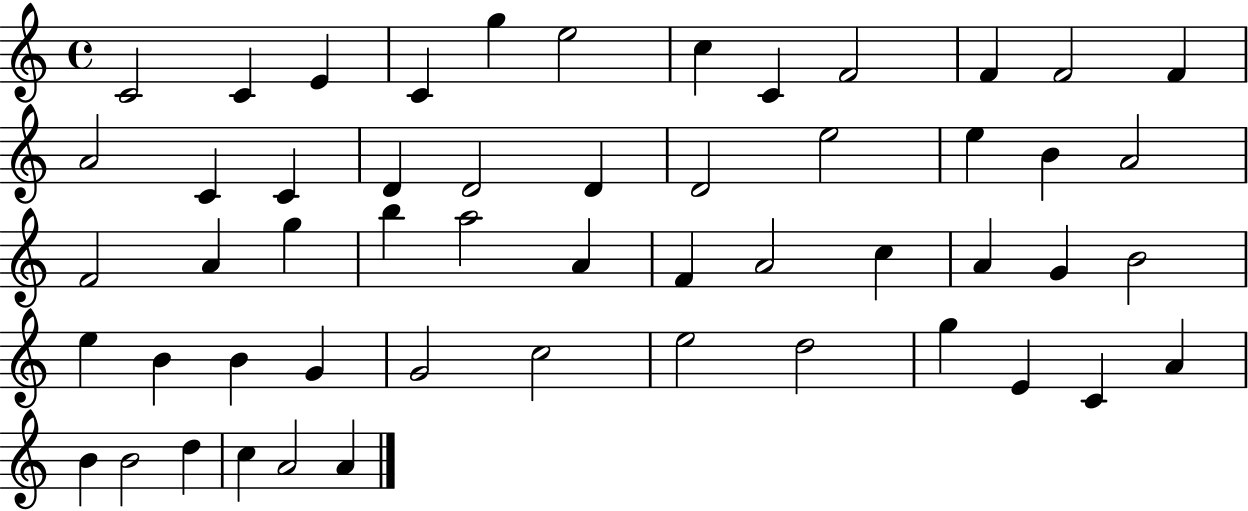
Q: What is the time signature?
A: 4/4